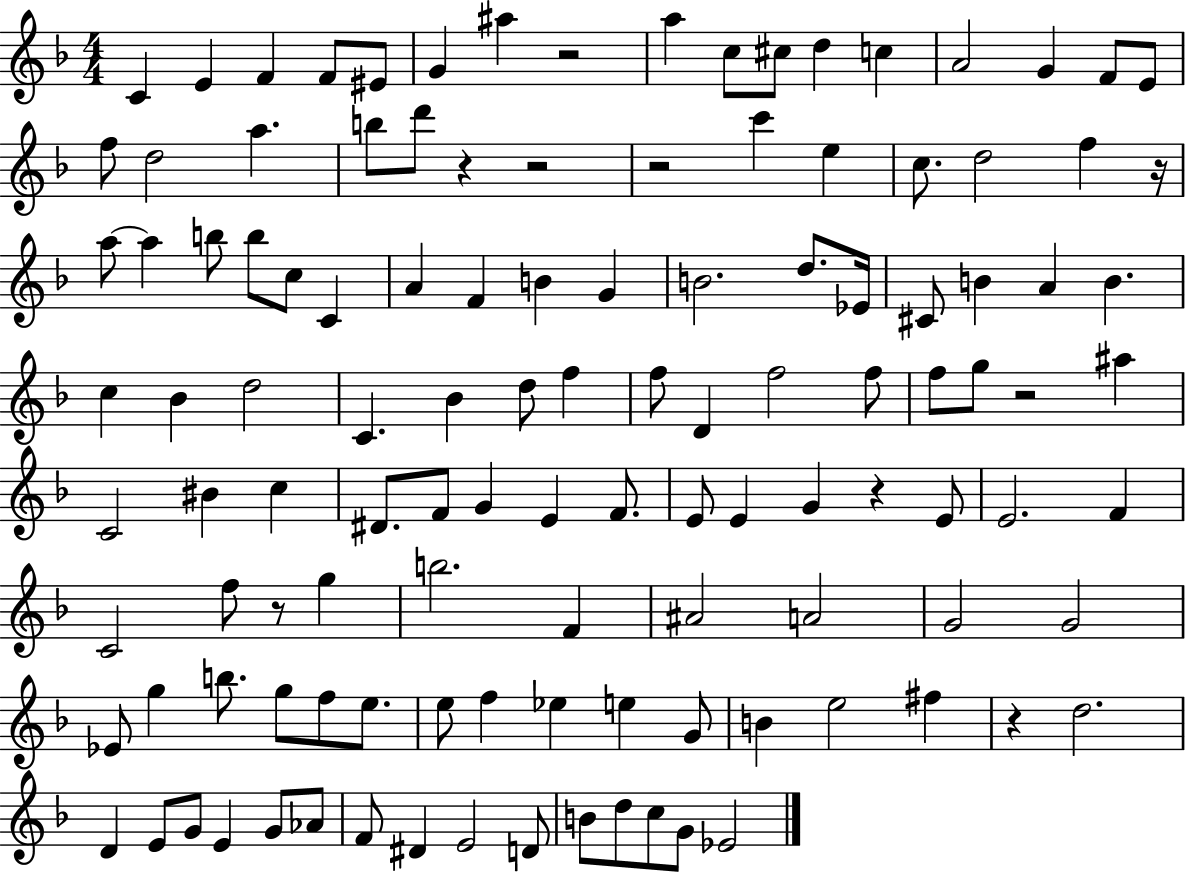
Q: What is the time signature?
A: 4/4